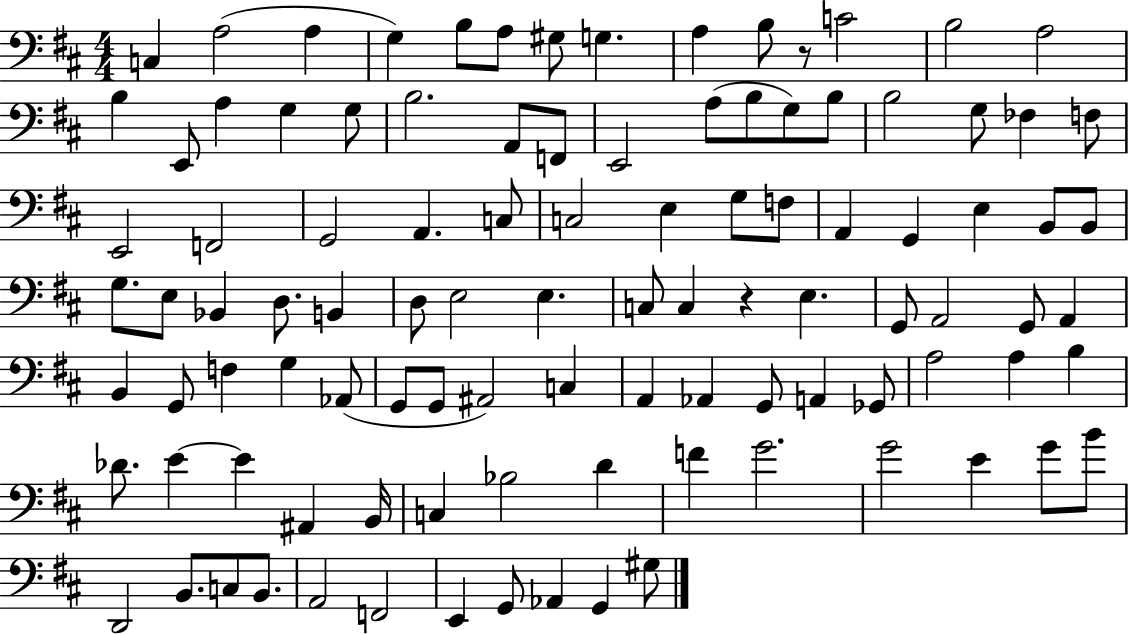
X:1
T:
M:4/4
L:1/8
K:D clef=bass
=C,2 (A,4 A,2 | G,2) B, A, ^G, =G,3 | A,2 B, z =C4 | B,4 A,4 |
B,2 E,, A,2 G,2 G, | B,6 A,, =F,, | E,,4 (A, B, G,) B, | B,4 G, _F,2 =F, |
E,,4 =F,,4 | G,,4 A,,3 =C, | =C,4 E,2 G, =F, | A,,2 G,,2 E,2 B,, B,, |
G,3/2 E, _B,,2 D,3/2 =B,,2 | D, E,4 E,3 | =C, =C,2 z2 E,3 | G,, A,,4 G,, A,,2 |
B,,2 G,, =F,2 G,2 (_A,, | G,, G,, ^A,,4) =C,2 | A,,2 _A,,2 G,, =A,,2 _G,, | A,4 A,2 B,2 |
_D3/2 E2- E2 ^A,,2 B,,/2 | =C,2 _B,4 D2 | =F2 G6 | G4 E2 G B |
D,,4 B,,3/2 =C, B,,3/2 | A,,4 =F,,4 | E,,2 G,, _A,,2 G,,2 ^G, |]